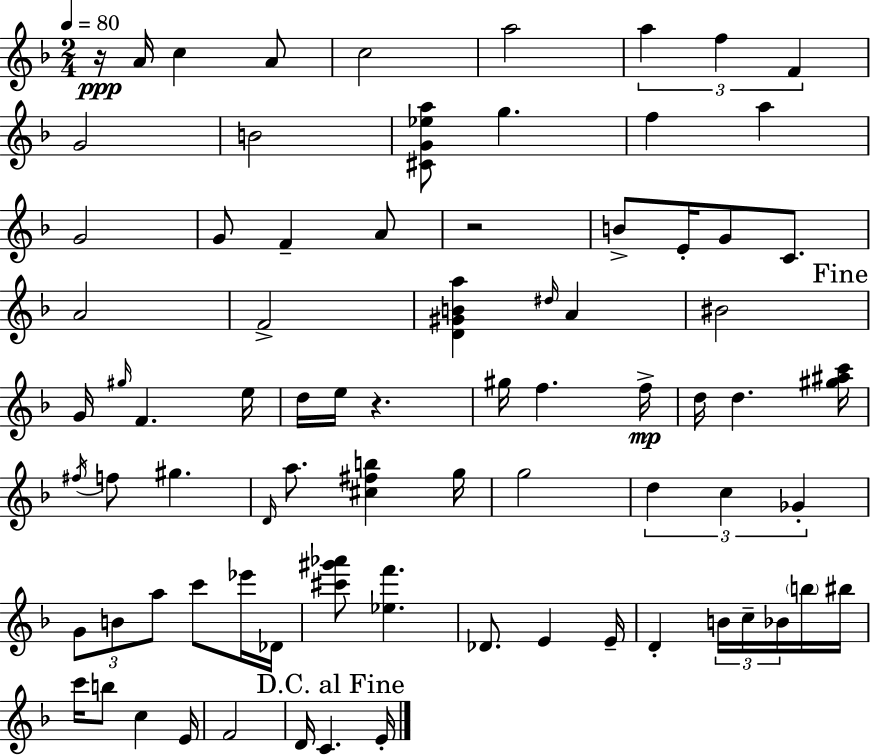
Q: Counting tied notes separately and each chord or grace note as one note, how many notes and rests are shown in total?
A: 79